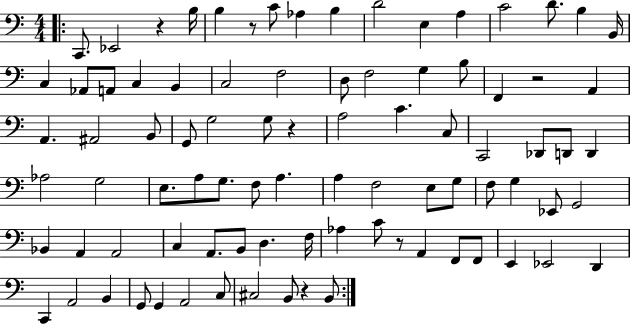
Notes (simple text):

C2/e. Eb2/h R/q B3/s B3/q R/e C4/e Ab3/q B3/q D4/h E3/q A3/q C4/h D4/e. B3/q B2/s C3/q Ab2/e A2/e C3/q B2/q C3/h F3/h D3/e F3/h G3/q B3/e F2/q R/h A2/q A2/q. A#2/h B2/e G2/e G3/h G3/e R/q A3/h C4/q. C3/e C2/h Db2/e D2/e D2/q Ab3/h G3/h E3/e. A3/e G3/e. F3/e A3/q. A3/q F3/h E3/e G3/e F3/e G3/q Eb2/e G2/h Bb2/q A2/q A2/h C3/q A2/e. B2/e D3/q. F3/s Ab3/q C4/e R/e A2/q F2/e F2/e E2/q Eb2/h D2/q C2/q A2/h B2/q G2/e G2/q A2/h C3/e C#3/h B2/e R/q B2/e